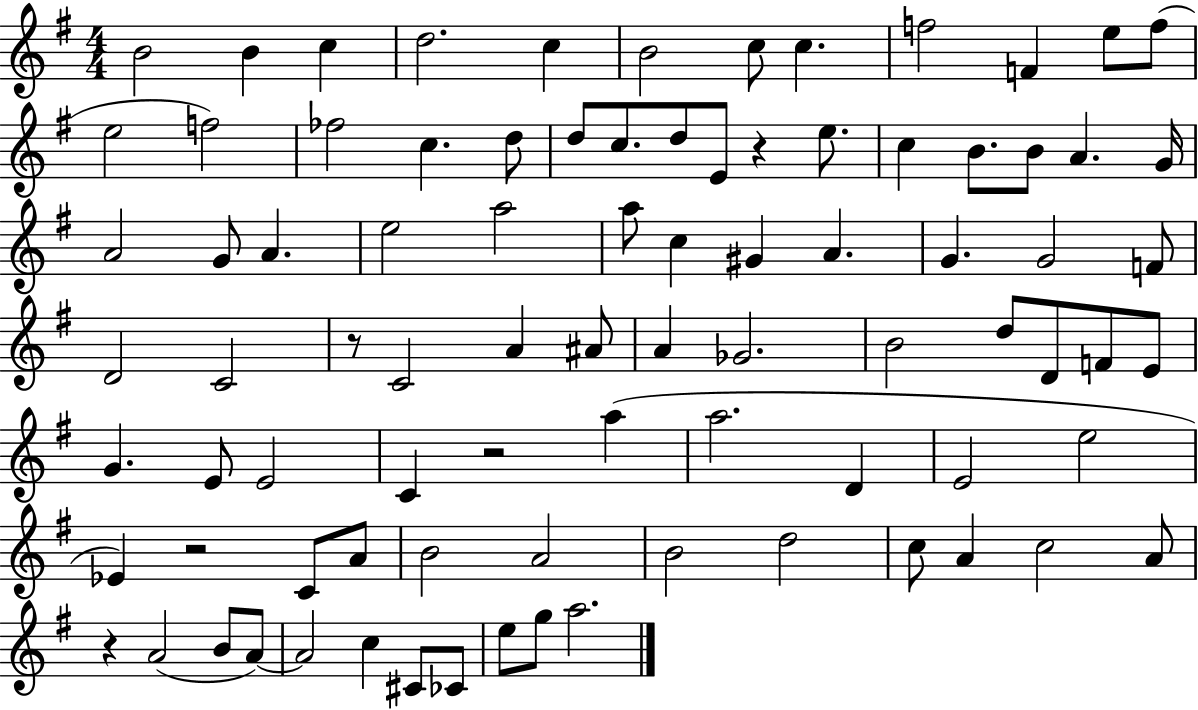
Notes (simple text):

B4/h B4/q C5/q D5/h. C5/q B4/h C5/e C5/q. F5/h F4/q E5/e F5/e E5/h F5/h Fb5/h C5/q. D5/e D5/e C5/e. D5/e E4/e R/q E5/e. C5/q B4/e. B4/e A4/q. G4/s A4/h G4/e A4/q. E5/h A5/h A5/e C5/q G#4/q A4/q. G4/q. G4/h F4/e D4/h C4/h R/e C4/h A4/q A#4/e A4/q Gb4/h. B4/h D5/e D4/e F4/e E4/e G4/q. E4/e E4/h C4/q R/h A5/q A5/h. D4/q E4/h E5/h Eb4/q R/h C4/e A4/e B4/h A4/h B4/h D5/h C5/e A4/q C5/h A4/e R/q A4/h B4/e A4/e A4/h C5/q C#4/e Cb4/e E5/e G5/e A5/h.